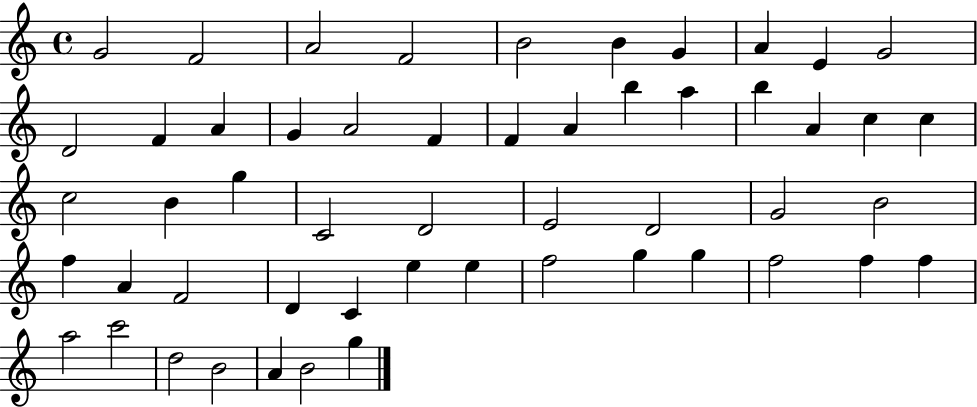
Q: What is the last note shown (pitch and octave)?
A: G5